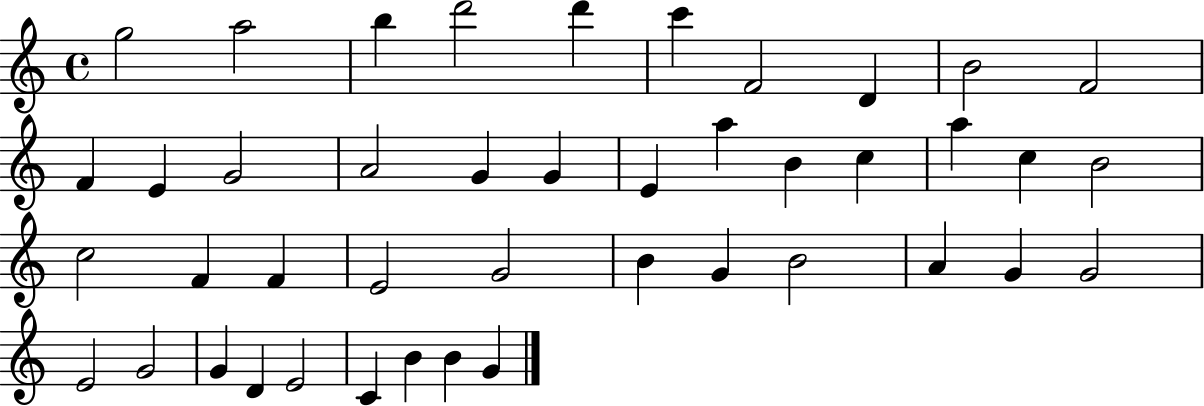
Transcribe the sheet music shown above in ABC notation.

X:1
T:
M:C
L:1/8
K:C
g4 a4 | b2 d'4 d'2 | c'2 F4 D2 | B4 F4 |
F2 E2 G4 | A4 G2 G2 | E2 a2 B2 c2 | a2 c2 B4 |
c4 F2 F2 | E4 G4 | B2 G2 B4 | A2 G2 G4 |
E4 G4 | G2 D2 E4 | C2 B2 B2 G2 |]